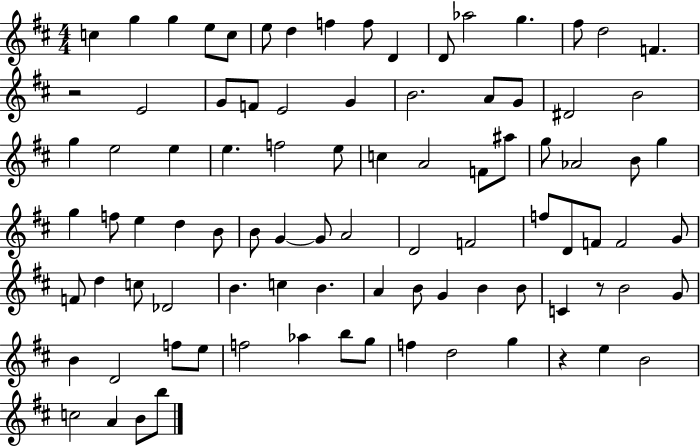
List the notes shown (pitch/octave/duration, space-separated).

C5/q G5/q G5/q E5/e C5/e E5/e D5/q F5/q F5/e D4/q D4/e Ab5/h G5/q. F#5/e D5/h F4/q. R/h E4/h G4/e F4/e E4/h G4/q B4/h. A4/e G4/e D#4/h B4/h G5/q E5/h E5/q E5/q. F5/h E5/e C5/q A4/h F4/e A#5/e G5/e Ab4/h B4/e G5/q G5/q F5/e E5/q D5/q B4/e B4/e G4/q G4/e A4/h D4/h F4/h F5/e D4/e F4/e F4/h G4/e F4/e D5/q C5/e Db4/h B4/q. C5/q B4/q. A4/q B4/e G4/q B4/q B4/e C4/q R/e B4/h G4/e B4/q D4/h F5/e E5/e F5/h Ab5/q B5/e G5/e F5/q D5/h G5/q R/q E5/q B4/h C5/h A4/q B4/e B5/e